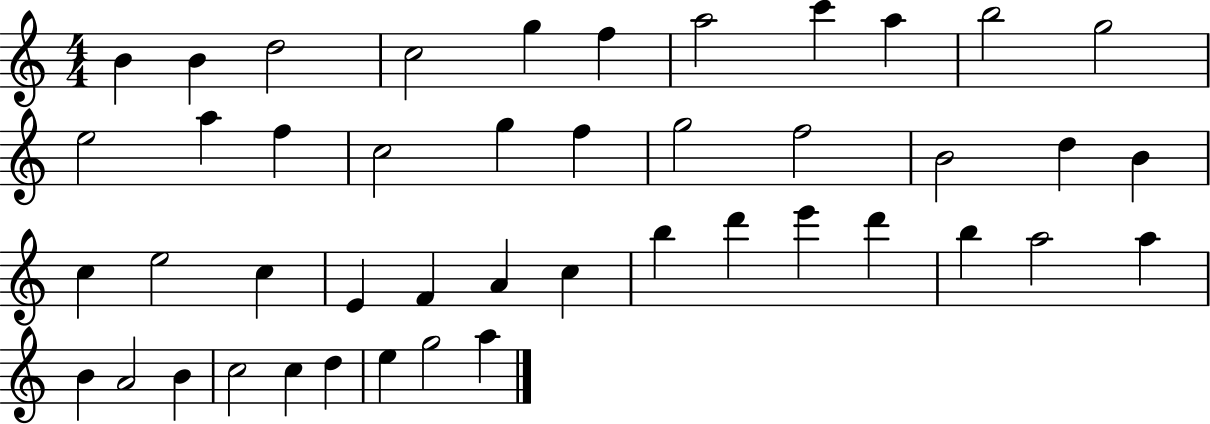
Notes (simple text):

B4/q B4/q D5/h C5/h G5/q F5/q A5/h C6/q A5/q B5/h G5/h E5/h A5/q F5/q C5/h G5/q F5/q G5/h F5/h B4/h D5/q B4/q C5/q E5/h C5/q E4/q F4/q A4/q C5/q B5/q D6/q E6/q D6/q B5/q A5/h A5/q B4/q A4/h B4/q C5/h C5/q D5/q E5/q G5/h A5/q